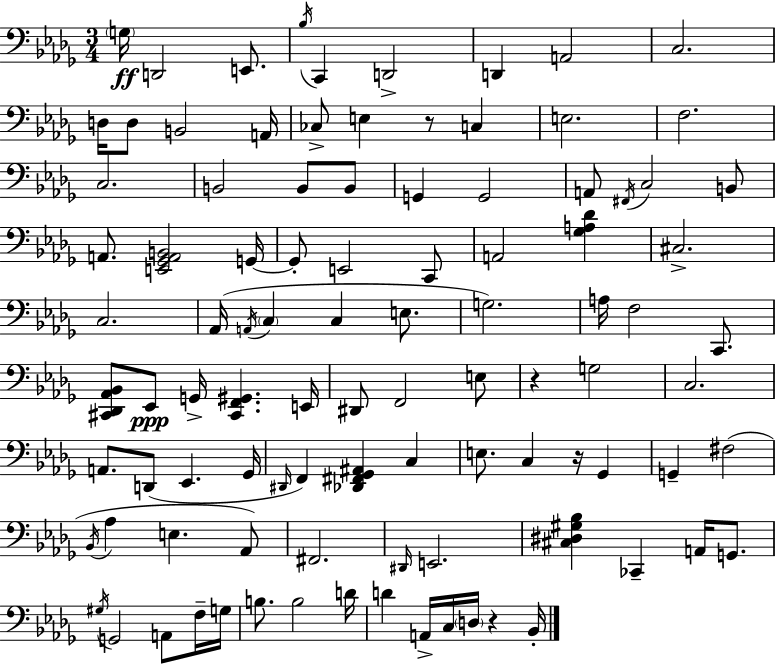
{
  \clef bass
  \numericTimeSignature
  \time 3/4
  \key bes \minor
  \parenthesize g16\ff d,2 e,8. | \acciaccatura { bes16 } c,4 d,2-> | d,4 a,2 | c2. | \break d16 d8 b,2 a,16 | ces8-> e4 r8 c4 | e2. | f2. | \break c2. | b,2 b,8 b,8 | g,4 g,2 | a,8 \acciaccatura { fis,16 } c2 b,8 | \break a,8. <e, ges, a, b,>2 g,16~ | g,8-. e,2 c,8 | a,2 <ges a des'>4 | cis2.-> | \break c2. | aes,16( \acciaccatura { a,16 } \parenthesize c4 c4 e8. | g2.) | a16 f2 c,8. | \break <cis, des, aes, bes,>8 ees,8\ppp g,16-> <cis, f, gis,>4. e,16 | dis,8 f,2 e8 | r4 g2 | c2. | \break a,8. d,8( ees,4. ges,16 | \grace { dis,16 } f,4) <des, fis, ges, ais,>4 c4 | e8. c4 r16 ges,4 | g,4-- fis2( | \break \acciaccatura { bes,16 } aes4 e4. aes,8) | fis,2. | \grace { dis,16 } e,2. | <cis dis gis bes>4 ces,4-- a,16 g,8. | \break \acciaccatura { gis16 } g,2 a,8 f16-- g16 | b8. b2 d'16 | d'4 a,16-> c16 \parenthesize d16 r4 bes,16-. | \bar "|."
}